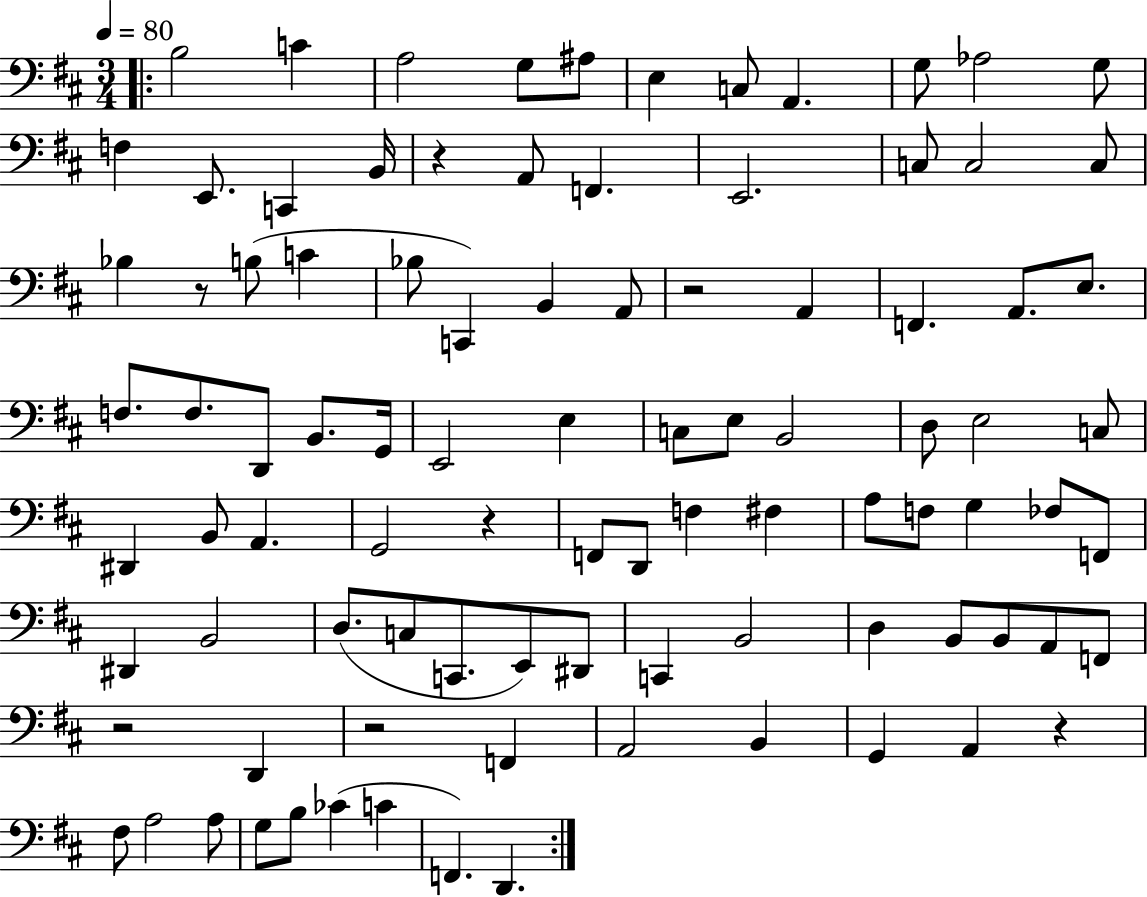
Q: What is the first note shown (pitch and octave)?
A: B3